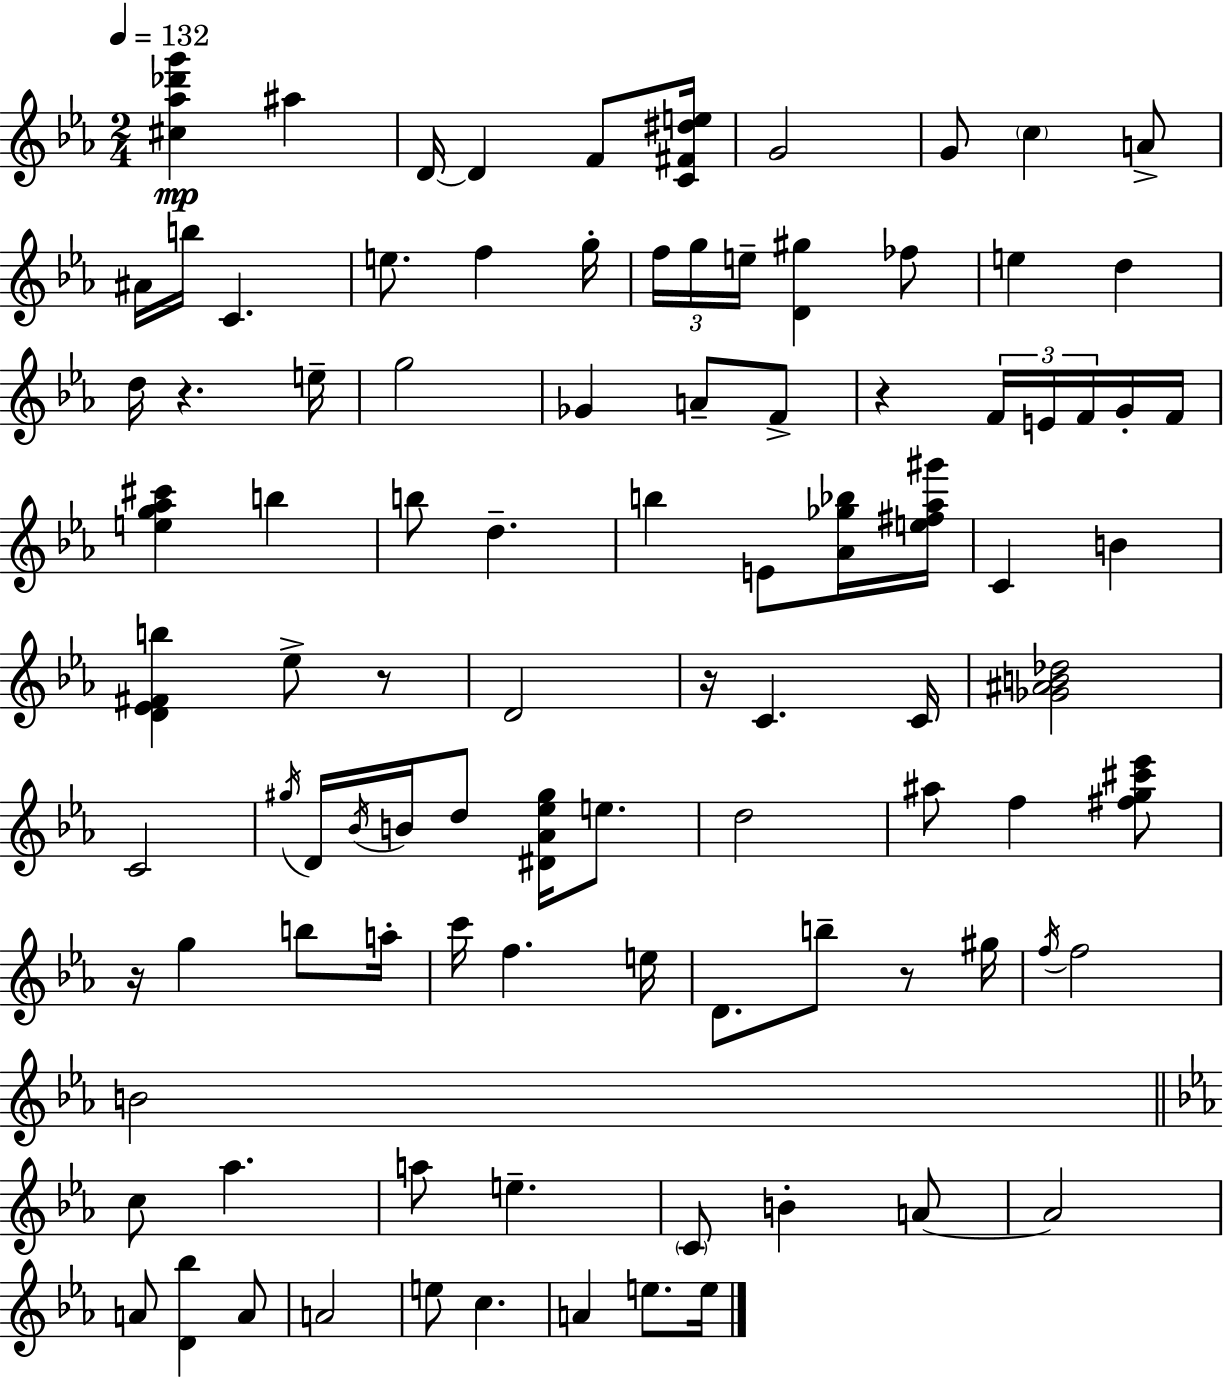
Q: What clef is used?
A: treble